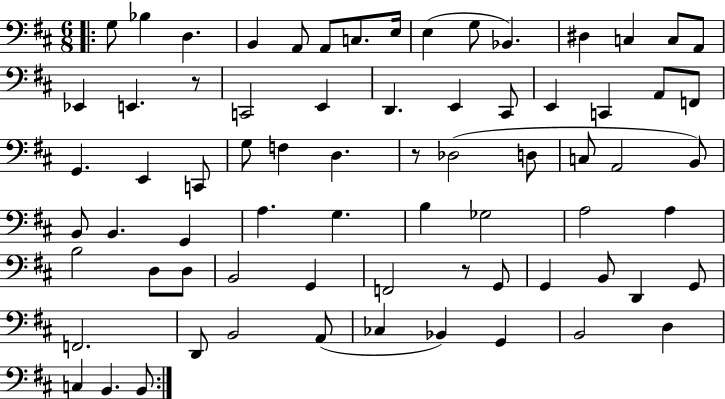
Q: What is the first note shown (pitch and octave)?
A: G3